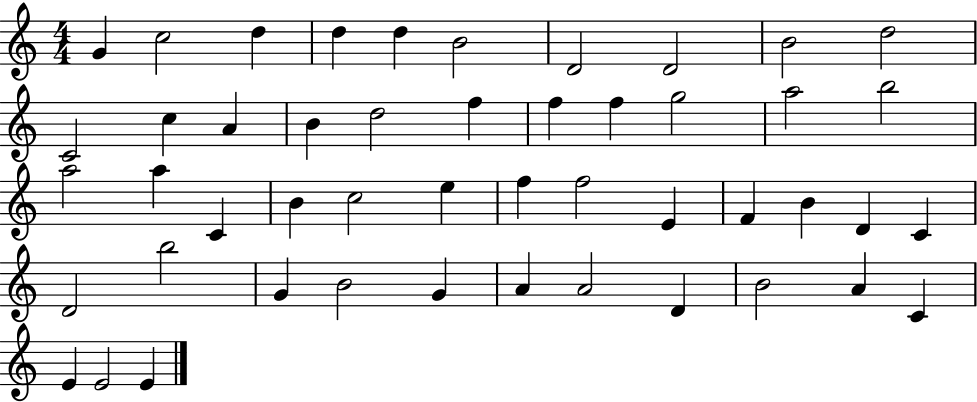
{
  \clef treble
  \numericTimeSignature
  \time 4/4
  \key c \major
  g'4 c''2 d''4 | d''4 d''4 b'2 | d'2 d'2 | b'2 d''2 | \break c'2 c''4 a'4 | b'4 d''2 f''4 | f''4 f''4 g''2 | a''2 b''2 | \break a''2 a''4 c'4 | b'4 c''2 e''4 | f''4 f''2 e'4 | f'4 b'4 d'4 c'4 | \break d'2 b''2 | g'4 b'2 g'4 | a'4 a'2 d'4 | b'2 a'4 c'4 | \break e'4 e'2 e'4 | \bar "|."
}